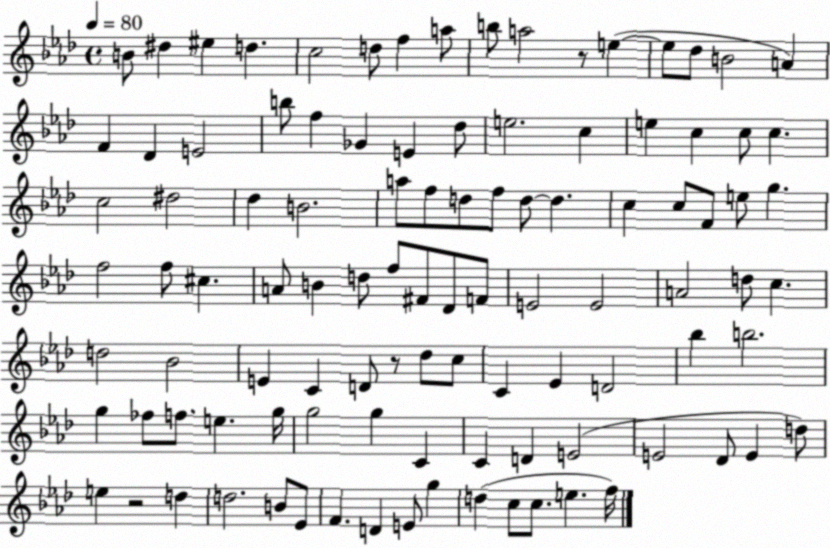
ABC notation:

X:1
T:
M:C
L:1/8
Q:1/4=80
K:Ab
=B ^d2 ^e2 =d3 | c4 =d f2 =a | =b =a4 z (=e2- | =e d =B4 =A2) |
F2 D2 =E4 | =b f2 _G2 =E2 d | =e6 c2 | =e2 c2 c c3 |
c4 ^d4 | d2 =B6 | =a f =d f =d- =d3 | c2 c F =e g3 |
f4 f ^c3 | =A =B2 =d f ^F _D =F | =E4 =E4 | =A4 =d c3 |
=d4 B4 | =E2 C2 =D z _d c | C2 E2 =D4 | b2 =b6 |
g2 _f =f3/2 =e3 g/2 | g4 g2 C2 | C2 =D2 (=E4 | =E4 D =E2 =d) |
=e2 z4 =d2 | =d6 =B E | F3 =D2 =E g2 | (=d2 c c3/2 =e3 f/2) |]